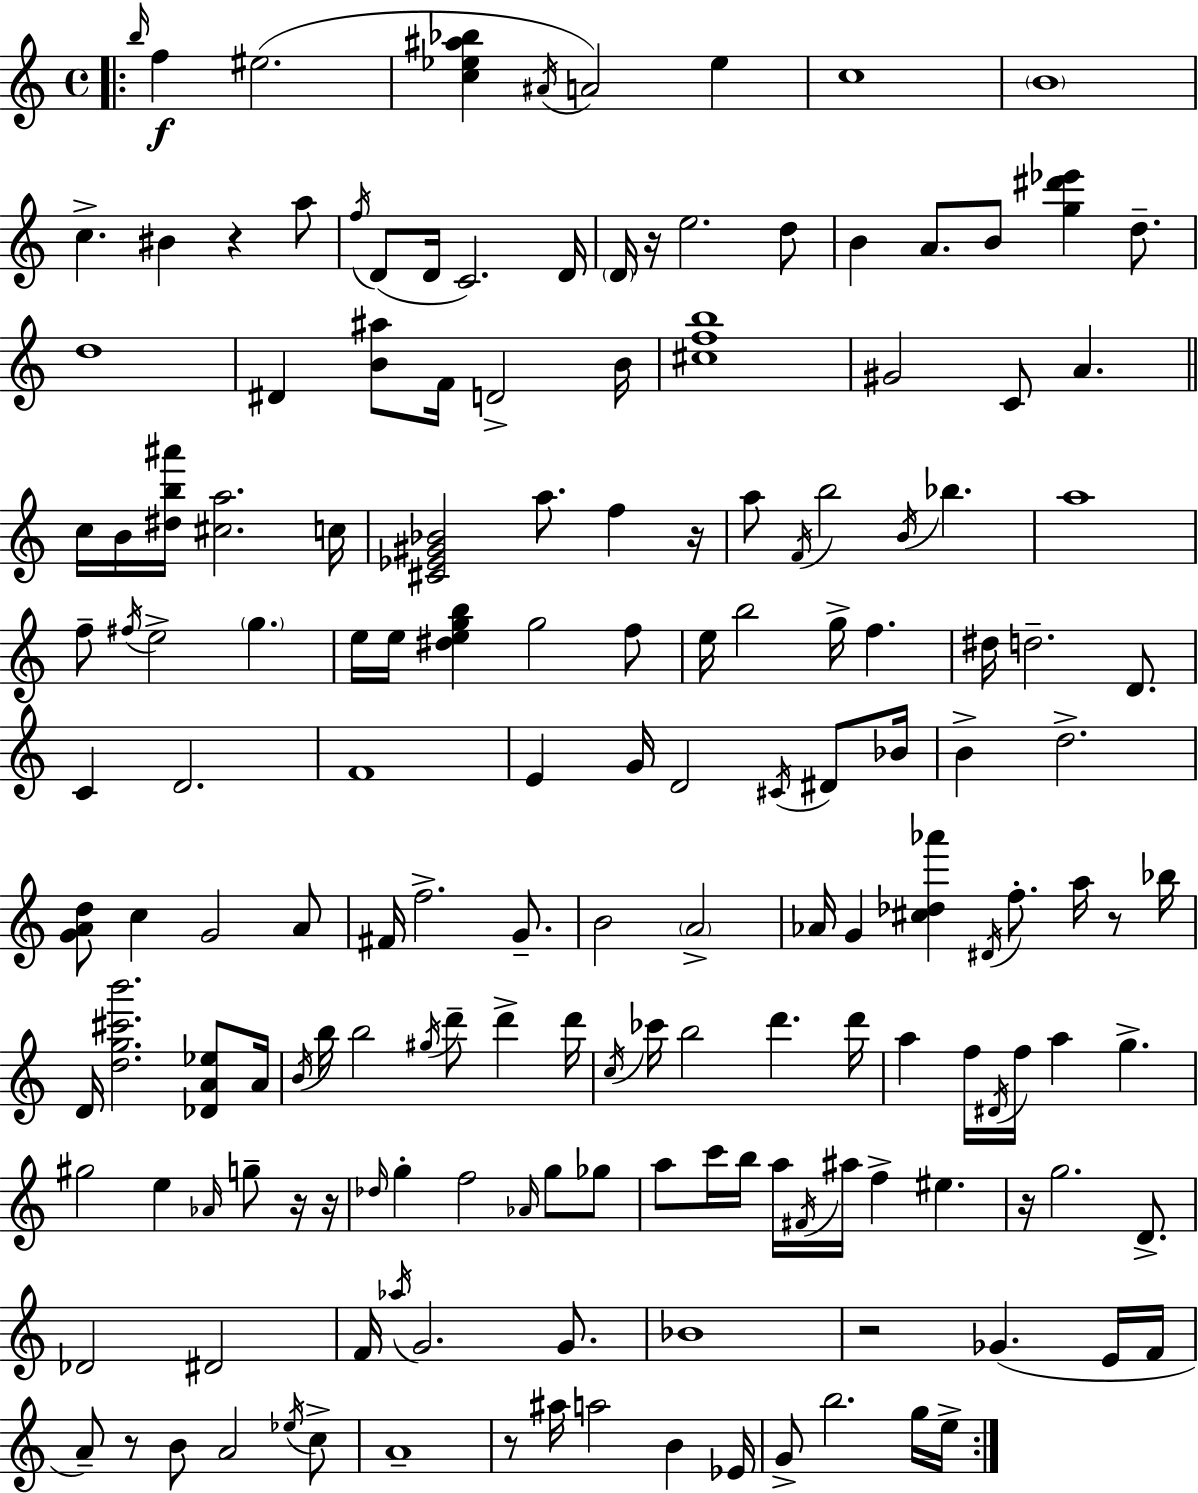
{B5/s} F5/q E#5/h. [C5,Eb5,A#5,Bb5]/q {A#4/s} A4/h Eb5/q C5/w B4/w C5/q. B#4/q R/q A5/e {F5/s} D4/e D4/s C4/h. D4/s D4/s R/s E5/h. D5/e B4/q A4/e. B4/e [G5,D#6,Eb6]/q D5/e. D5/w D#4/q [B4,A#5]/e F4/s D4/h B4/s [C#5,F5,B5]/w G#4/h C4/e A4/q. C5/s B4/s [D#5,B5,A#6]/s [C#5,A5]/h. C5/s [C#4,Eb4,G#4,Bb4]/h A5/e. F5/q R/s A5/e {F4/s} B5/h {B4/s} Bb5/q. A5/w F5/e {F#5/s} E5/h G5/q. E5/s E5/s [D#5,E5,G5,B5]/q G5/h F5/e E5/s B5/h G5/s F5/q. D#5/s D5/h. D4/e. C4/q D4/h. F4/w E4/q G4/s D4/h {C#4/s} D#4/e Bb4/s B4/q D5/h. [G4,A4,D5]/e C5/q G4/h A4/e F#4/s F5/h. G4/e. B4/h A4/h Ab4/s G4/q [C#5,Db5,Ab6]/q {D#4/s} F5/e. A5/s R/e Bb5/s D4/s [D5,G5,C#6,B6]/h. [Db4,A4,Eb5]/e A4/s {B4/s} B5/s B5/h {G#5/s} D6/e D6/q D6/s {C5/s} Cb6/s B5/h D6/q. D6/s A5/q F5/s {D#4/s} F5/s A5/q G5/q. G#5/h E5/q {Ab4/s} G5/e R/s R/s {Db5/s} G5/q F5/h {Ab4/s} G5/e Gb5/e A5/e C6/s B5/s A5/s {F#4/s} A#5/s F5/q E#5/q. R/s G5/h. D4/e. Db4/h D#4/h F4/s {Ab5/s} G4/h. G4/e. Bb4/w R/h Gb4/q. E4/s F4/s A4/e R/e B4/e A4/h {Eb5/s} C5/e A4/w R/e A#5/s A5/h B4/q Eb4/s G4/e B5/h. G5/s E5/s